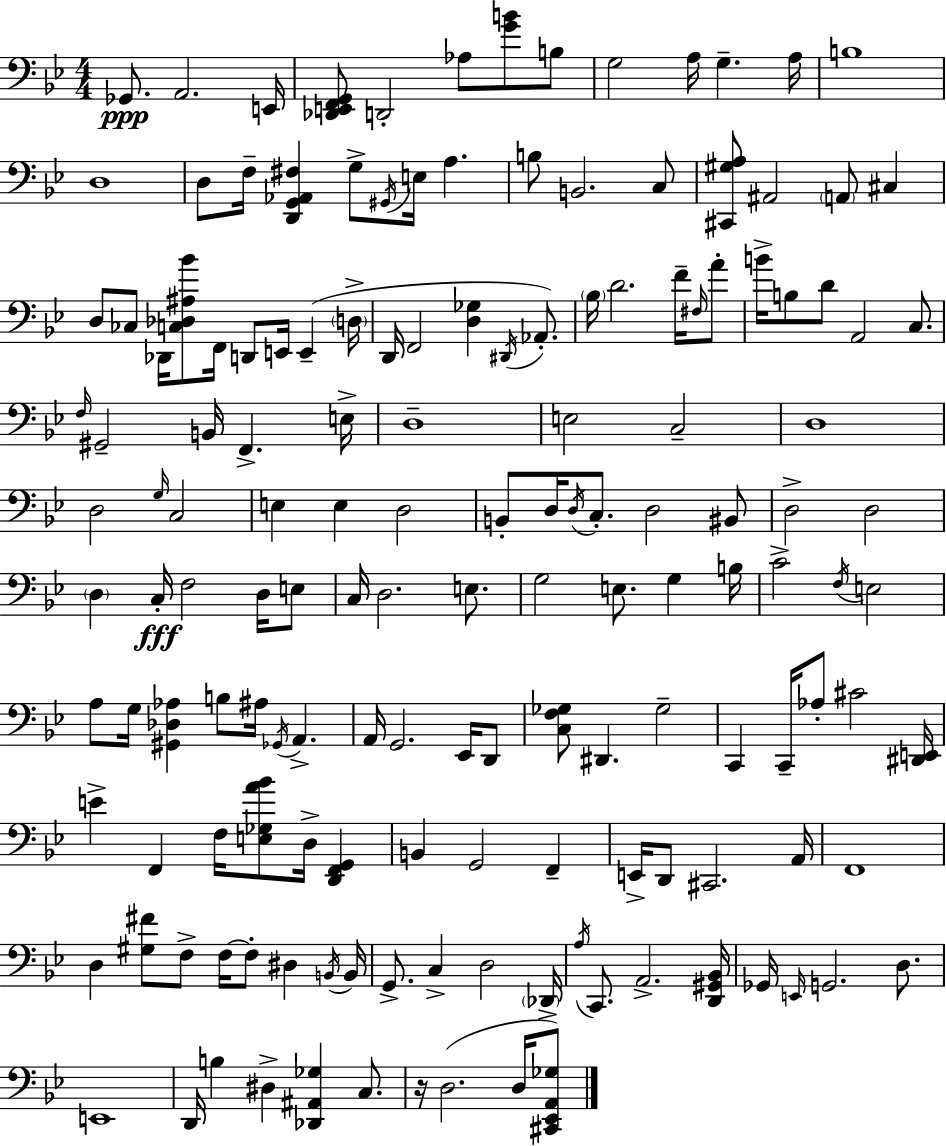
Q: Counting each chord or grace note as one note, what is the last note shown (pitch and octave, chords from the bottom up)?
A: [C#2,Eb2,A2,Gb3]